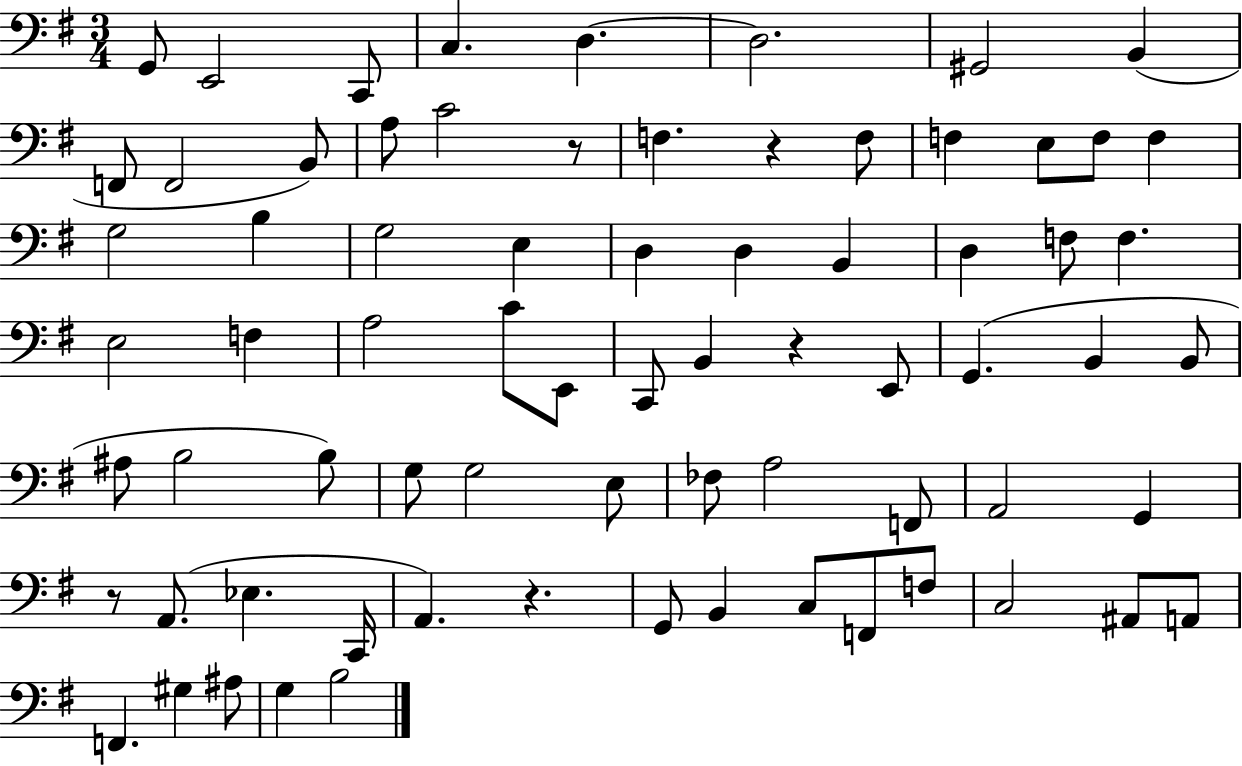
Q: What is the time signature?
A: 3/4